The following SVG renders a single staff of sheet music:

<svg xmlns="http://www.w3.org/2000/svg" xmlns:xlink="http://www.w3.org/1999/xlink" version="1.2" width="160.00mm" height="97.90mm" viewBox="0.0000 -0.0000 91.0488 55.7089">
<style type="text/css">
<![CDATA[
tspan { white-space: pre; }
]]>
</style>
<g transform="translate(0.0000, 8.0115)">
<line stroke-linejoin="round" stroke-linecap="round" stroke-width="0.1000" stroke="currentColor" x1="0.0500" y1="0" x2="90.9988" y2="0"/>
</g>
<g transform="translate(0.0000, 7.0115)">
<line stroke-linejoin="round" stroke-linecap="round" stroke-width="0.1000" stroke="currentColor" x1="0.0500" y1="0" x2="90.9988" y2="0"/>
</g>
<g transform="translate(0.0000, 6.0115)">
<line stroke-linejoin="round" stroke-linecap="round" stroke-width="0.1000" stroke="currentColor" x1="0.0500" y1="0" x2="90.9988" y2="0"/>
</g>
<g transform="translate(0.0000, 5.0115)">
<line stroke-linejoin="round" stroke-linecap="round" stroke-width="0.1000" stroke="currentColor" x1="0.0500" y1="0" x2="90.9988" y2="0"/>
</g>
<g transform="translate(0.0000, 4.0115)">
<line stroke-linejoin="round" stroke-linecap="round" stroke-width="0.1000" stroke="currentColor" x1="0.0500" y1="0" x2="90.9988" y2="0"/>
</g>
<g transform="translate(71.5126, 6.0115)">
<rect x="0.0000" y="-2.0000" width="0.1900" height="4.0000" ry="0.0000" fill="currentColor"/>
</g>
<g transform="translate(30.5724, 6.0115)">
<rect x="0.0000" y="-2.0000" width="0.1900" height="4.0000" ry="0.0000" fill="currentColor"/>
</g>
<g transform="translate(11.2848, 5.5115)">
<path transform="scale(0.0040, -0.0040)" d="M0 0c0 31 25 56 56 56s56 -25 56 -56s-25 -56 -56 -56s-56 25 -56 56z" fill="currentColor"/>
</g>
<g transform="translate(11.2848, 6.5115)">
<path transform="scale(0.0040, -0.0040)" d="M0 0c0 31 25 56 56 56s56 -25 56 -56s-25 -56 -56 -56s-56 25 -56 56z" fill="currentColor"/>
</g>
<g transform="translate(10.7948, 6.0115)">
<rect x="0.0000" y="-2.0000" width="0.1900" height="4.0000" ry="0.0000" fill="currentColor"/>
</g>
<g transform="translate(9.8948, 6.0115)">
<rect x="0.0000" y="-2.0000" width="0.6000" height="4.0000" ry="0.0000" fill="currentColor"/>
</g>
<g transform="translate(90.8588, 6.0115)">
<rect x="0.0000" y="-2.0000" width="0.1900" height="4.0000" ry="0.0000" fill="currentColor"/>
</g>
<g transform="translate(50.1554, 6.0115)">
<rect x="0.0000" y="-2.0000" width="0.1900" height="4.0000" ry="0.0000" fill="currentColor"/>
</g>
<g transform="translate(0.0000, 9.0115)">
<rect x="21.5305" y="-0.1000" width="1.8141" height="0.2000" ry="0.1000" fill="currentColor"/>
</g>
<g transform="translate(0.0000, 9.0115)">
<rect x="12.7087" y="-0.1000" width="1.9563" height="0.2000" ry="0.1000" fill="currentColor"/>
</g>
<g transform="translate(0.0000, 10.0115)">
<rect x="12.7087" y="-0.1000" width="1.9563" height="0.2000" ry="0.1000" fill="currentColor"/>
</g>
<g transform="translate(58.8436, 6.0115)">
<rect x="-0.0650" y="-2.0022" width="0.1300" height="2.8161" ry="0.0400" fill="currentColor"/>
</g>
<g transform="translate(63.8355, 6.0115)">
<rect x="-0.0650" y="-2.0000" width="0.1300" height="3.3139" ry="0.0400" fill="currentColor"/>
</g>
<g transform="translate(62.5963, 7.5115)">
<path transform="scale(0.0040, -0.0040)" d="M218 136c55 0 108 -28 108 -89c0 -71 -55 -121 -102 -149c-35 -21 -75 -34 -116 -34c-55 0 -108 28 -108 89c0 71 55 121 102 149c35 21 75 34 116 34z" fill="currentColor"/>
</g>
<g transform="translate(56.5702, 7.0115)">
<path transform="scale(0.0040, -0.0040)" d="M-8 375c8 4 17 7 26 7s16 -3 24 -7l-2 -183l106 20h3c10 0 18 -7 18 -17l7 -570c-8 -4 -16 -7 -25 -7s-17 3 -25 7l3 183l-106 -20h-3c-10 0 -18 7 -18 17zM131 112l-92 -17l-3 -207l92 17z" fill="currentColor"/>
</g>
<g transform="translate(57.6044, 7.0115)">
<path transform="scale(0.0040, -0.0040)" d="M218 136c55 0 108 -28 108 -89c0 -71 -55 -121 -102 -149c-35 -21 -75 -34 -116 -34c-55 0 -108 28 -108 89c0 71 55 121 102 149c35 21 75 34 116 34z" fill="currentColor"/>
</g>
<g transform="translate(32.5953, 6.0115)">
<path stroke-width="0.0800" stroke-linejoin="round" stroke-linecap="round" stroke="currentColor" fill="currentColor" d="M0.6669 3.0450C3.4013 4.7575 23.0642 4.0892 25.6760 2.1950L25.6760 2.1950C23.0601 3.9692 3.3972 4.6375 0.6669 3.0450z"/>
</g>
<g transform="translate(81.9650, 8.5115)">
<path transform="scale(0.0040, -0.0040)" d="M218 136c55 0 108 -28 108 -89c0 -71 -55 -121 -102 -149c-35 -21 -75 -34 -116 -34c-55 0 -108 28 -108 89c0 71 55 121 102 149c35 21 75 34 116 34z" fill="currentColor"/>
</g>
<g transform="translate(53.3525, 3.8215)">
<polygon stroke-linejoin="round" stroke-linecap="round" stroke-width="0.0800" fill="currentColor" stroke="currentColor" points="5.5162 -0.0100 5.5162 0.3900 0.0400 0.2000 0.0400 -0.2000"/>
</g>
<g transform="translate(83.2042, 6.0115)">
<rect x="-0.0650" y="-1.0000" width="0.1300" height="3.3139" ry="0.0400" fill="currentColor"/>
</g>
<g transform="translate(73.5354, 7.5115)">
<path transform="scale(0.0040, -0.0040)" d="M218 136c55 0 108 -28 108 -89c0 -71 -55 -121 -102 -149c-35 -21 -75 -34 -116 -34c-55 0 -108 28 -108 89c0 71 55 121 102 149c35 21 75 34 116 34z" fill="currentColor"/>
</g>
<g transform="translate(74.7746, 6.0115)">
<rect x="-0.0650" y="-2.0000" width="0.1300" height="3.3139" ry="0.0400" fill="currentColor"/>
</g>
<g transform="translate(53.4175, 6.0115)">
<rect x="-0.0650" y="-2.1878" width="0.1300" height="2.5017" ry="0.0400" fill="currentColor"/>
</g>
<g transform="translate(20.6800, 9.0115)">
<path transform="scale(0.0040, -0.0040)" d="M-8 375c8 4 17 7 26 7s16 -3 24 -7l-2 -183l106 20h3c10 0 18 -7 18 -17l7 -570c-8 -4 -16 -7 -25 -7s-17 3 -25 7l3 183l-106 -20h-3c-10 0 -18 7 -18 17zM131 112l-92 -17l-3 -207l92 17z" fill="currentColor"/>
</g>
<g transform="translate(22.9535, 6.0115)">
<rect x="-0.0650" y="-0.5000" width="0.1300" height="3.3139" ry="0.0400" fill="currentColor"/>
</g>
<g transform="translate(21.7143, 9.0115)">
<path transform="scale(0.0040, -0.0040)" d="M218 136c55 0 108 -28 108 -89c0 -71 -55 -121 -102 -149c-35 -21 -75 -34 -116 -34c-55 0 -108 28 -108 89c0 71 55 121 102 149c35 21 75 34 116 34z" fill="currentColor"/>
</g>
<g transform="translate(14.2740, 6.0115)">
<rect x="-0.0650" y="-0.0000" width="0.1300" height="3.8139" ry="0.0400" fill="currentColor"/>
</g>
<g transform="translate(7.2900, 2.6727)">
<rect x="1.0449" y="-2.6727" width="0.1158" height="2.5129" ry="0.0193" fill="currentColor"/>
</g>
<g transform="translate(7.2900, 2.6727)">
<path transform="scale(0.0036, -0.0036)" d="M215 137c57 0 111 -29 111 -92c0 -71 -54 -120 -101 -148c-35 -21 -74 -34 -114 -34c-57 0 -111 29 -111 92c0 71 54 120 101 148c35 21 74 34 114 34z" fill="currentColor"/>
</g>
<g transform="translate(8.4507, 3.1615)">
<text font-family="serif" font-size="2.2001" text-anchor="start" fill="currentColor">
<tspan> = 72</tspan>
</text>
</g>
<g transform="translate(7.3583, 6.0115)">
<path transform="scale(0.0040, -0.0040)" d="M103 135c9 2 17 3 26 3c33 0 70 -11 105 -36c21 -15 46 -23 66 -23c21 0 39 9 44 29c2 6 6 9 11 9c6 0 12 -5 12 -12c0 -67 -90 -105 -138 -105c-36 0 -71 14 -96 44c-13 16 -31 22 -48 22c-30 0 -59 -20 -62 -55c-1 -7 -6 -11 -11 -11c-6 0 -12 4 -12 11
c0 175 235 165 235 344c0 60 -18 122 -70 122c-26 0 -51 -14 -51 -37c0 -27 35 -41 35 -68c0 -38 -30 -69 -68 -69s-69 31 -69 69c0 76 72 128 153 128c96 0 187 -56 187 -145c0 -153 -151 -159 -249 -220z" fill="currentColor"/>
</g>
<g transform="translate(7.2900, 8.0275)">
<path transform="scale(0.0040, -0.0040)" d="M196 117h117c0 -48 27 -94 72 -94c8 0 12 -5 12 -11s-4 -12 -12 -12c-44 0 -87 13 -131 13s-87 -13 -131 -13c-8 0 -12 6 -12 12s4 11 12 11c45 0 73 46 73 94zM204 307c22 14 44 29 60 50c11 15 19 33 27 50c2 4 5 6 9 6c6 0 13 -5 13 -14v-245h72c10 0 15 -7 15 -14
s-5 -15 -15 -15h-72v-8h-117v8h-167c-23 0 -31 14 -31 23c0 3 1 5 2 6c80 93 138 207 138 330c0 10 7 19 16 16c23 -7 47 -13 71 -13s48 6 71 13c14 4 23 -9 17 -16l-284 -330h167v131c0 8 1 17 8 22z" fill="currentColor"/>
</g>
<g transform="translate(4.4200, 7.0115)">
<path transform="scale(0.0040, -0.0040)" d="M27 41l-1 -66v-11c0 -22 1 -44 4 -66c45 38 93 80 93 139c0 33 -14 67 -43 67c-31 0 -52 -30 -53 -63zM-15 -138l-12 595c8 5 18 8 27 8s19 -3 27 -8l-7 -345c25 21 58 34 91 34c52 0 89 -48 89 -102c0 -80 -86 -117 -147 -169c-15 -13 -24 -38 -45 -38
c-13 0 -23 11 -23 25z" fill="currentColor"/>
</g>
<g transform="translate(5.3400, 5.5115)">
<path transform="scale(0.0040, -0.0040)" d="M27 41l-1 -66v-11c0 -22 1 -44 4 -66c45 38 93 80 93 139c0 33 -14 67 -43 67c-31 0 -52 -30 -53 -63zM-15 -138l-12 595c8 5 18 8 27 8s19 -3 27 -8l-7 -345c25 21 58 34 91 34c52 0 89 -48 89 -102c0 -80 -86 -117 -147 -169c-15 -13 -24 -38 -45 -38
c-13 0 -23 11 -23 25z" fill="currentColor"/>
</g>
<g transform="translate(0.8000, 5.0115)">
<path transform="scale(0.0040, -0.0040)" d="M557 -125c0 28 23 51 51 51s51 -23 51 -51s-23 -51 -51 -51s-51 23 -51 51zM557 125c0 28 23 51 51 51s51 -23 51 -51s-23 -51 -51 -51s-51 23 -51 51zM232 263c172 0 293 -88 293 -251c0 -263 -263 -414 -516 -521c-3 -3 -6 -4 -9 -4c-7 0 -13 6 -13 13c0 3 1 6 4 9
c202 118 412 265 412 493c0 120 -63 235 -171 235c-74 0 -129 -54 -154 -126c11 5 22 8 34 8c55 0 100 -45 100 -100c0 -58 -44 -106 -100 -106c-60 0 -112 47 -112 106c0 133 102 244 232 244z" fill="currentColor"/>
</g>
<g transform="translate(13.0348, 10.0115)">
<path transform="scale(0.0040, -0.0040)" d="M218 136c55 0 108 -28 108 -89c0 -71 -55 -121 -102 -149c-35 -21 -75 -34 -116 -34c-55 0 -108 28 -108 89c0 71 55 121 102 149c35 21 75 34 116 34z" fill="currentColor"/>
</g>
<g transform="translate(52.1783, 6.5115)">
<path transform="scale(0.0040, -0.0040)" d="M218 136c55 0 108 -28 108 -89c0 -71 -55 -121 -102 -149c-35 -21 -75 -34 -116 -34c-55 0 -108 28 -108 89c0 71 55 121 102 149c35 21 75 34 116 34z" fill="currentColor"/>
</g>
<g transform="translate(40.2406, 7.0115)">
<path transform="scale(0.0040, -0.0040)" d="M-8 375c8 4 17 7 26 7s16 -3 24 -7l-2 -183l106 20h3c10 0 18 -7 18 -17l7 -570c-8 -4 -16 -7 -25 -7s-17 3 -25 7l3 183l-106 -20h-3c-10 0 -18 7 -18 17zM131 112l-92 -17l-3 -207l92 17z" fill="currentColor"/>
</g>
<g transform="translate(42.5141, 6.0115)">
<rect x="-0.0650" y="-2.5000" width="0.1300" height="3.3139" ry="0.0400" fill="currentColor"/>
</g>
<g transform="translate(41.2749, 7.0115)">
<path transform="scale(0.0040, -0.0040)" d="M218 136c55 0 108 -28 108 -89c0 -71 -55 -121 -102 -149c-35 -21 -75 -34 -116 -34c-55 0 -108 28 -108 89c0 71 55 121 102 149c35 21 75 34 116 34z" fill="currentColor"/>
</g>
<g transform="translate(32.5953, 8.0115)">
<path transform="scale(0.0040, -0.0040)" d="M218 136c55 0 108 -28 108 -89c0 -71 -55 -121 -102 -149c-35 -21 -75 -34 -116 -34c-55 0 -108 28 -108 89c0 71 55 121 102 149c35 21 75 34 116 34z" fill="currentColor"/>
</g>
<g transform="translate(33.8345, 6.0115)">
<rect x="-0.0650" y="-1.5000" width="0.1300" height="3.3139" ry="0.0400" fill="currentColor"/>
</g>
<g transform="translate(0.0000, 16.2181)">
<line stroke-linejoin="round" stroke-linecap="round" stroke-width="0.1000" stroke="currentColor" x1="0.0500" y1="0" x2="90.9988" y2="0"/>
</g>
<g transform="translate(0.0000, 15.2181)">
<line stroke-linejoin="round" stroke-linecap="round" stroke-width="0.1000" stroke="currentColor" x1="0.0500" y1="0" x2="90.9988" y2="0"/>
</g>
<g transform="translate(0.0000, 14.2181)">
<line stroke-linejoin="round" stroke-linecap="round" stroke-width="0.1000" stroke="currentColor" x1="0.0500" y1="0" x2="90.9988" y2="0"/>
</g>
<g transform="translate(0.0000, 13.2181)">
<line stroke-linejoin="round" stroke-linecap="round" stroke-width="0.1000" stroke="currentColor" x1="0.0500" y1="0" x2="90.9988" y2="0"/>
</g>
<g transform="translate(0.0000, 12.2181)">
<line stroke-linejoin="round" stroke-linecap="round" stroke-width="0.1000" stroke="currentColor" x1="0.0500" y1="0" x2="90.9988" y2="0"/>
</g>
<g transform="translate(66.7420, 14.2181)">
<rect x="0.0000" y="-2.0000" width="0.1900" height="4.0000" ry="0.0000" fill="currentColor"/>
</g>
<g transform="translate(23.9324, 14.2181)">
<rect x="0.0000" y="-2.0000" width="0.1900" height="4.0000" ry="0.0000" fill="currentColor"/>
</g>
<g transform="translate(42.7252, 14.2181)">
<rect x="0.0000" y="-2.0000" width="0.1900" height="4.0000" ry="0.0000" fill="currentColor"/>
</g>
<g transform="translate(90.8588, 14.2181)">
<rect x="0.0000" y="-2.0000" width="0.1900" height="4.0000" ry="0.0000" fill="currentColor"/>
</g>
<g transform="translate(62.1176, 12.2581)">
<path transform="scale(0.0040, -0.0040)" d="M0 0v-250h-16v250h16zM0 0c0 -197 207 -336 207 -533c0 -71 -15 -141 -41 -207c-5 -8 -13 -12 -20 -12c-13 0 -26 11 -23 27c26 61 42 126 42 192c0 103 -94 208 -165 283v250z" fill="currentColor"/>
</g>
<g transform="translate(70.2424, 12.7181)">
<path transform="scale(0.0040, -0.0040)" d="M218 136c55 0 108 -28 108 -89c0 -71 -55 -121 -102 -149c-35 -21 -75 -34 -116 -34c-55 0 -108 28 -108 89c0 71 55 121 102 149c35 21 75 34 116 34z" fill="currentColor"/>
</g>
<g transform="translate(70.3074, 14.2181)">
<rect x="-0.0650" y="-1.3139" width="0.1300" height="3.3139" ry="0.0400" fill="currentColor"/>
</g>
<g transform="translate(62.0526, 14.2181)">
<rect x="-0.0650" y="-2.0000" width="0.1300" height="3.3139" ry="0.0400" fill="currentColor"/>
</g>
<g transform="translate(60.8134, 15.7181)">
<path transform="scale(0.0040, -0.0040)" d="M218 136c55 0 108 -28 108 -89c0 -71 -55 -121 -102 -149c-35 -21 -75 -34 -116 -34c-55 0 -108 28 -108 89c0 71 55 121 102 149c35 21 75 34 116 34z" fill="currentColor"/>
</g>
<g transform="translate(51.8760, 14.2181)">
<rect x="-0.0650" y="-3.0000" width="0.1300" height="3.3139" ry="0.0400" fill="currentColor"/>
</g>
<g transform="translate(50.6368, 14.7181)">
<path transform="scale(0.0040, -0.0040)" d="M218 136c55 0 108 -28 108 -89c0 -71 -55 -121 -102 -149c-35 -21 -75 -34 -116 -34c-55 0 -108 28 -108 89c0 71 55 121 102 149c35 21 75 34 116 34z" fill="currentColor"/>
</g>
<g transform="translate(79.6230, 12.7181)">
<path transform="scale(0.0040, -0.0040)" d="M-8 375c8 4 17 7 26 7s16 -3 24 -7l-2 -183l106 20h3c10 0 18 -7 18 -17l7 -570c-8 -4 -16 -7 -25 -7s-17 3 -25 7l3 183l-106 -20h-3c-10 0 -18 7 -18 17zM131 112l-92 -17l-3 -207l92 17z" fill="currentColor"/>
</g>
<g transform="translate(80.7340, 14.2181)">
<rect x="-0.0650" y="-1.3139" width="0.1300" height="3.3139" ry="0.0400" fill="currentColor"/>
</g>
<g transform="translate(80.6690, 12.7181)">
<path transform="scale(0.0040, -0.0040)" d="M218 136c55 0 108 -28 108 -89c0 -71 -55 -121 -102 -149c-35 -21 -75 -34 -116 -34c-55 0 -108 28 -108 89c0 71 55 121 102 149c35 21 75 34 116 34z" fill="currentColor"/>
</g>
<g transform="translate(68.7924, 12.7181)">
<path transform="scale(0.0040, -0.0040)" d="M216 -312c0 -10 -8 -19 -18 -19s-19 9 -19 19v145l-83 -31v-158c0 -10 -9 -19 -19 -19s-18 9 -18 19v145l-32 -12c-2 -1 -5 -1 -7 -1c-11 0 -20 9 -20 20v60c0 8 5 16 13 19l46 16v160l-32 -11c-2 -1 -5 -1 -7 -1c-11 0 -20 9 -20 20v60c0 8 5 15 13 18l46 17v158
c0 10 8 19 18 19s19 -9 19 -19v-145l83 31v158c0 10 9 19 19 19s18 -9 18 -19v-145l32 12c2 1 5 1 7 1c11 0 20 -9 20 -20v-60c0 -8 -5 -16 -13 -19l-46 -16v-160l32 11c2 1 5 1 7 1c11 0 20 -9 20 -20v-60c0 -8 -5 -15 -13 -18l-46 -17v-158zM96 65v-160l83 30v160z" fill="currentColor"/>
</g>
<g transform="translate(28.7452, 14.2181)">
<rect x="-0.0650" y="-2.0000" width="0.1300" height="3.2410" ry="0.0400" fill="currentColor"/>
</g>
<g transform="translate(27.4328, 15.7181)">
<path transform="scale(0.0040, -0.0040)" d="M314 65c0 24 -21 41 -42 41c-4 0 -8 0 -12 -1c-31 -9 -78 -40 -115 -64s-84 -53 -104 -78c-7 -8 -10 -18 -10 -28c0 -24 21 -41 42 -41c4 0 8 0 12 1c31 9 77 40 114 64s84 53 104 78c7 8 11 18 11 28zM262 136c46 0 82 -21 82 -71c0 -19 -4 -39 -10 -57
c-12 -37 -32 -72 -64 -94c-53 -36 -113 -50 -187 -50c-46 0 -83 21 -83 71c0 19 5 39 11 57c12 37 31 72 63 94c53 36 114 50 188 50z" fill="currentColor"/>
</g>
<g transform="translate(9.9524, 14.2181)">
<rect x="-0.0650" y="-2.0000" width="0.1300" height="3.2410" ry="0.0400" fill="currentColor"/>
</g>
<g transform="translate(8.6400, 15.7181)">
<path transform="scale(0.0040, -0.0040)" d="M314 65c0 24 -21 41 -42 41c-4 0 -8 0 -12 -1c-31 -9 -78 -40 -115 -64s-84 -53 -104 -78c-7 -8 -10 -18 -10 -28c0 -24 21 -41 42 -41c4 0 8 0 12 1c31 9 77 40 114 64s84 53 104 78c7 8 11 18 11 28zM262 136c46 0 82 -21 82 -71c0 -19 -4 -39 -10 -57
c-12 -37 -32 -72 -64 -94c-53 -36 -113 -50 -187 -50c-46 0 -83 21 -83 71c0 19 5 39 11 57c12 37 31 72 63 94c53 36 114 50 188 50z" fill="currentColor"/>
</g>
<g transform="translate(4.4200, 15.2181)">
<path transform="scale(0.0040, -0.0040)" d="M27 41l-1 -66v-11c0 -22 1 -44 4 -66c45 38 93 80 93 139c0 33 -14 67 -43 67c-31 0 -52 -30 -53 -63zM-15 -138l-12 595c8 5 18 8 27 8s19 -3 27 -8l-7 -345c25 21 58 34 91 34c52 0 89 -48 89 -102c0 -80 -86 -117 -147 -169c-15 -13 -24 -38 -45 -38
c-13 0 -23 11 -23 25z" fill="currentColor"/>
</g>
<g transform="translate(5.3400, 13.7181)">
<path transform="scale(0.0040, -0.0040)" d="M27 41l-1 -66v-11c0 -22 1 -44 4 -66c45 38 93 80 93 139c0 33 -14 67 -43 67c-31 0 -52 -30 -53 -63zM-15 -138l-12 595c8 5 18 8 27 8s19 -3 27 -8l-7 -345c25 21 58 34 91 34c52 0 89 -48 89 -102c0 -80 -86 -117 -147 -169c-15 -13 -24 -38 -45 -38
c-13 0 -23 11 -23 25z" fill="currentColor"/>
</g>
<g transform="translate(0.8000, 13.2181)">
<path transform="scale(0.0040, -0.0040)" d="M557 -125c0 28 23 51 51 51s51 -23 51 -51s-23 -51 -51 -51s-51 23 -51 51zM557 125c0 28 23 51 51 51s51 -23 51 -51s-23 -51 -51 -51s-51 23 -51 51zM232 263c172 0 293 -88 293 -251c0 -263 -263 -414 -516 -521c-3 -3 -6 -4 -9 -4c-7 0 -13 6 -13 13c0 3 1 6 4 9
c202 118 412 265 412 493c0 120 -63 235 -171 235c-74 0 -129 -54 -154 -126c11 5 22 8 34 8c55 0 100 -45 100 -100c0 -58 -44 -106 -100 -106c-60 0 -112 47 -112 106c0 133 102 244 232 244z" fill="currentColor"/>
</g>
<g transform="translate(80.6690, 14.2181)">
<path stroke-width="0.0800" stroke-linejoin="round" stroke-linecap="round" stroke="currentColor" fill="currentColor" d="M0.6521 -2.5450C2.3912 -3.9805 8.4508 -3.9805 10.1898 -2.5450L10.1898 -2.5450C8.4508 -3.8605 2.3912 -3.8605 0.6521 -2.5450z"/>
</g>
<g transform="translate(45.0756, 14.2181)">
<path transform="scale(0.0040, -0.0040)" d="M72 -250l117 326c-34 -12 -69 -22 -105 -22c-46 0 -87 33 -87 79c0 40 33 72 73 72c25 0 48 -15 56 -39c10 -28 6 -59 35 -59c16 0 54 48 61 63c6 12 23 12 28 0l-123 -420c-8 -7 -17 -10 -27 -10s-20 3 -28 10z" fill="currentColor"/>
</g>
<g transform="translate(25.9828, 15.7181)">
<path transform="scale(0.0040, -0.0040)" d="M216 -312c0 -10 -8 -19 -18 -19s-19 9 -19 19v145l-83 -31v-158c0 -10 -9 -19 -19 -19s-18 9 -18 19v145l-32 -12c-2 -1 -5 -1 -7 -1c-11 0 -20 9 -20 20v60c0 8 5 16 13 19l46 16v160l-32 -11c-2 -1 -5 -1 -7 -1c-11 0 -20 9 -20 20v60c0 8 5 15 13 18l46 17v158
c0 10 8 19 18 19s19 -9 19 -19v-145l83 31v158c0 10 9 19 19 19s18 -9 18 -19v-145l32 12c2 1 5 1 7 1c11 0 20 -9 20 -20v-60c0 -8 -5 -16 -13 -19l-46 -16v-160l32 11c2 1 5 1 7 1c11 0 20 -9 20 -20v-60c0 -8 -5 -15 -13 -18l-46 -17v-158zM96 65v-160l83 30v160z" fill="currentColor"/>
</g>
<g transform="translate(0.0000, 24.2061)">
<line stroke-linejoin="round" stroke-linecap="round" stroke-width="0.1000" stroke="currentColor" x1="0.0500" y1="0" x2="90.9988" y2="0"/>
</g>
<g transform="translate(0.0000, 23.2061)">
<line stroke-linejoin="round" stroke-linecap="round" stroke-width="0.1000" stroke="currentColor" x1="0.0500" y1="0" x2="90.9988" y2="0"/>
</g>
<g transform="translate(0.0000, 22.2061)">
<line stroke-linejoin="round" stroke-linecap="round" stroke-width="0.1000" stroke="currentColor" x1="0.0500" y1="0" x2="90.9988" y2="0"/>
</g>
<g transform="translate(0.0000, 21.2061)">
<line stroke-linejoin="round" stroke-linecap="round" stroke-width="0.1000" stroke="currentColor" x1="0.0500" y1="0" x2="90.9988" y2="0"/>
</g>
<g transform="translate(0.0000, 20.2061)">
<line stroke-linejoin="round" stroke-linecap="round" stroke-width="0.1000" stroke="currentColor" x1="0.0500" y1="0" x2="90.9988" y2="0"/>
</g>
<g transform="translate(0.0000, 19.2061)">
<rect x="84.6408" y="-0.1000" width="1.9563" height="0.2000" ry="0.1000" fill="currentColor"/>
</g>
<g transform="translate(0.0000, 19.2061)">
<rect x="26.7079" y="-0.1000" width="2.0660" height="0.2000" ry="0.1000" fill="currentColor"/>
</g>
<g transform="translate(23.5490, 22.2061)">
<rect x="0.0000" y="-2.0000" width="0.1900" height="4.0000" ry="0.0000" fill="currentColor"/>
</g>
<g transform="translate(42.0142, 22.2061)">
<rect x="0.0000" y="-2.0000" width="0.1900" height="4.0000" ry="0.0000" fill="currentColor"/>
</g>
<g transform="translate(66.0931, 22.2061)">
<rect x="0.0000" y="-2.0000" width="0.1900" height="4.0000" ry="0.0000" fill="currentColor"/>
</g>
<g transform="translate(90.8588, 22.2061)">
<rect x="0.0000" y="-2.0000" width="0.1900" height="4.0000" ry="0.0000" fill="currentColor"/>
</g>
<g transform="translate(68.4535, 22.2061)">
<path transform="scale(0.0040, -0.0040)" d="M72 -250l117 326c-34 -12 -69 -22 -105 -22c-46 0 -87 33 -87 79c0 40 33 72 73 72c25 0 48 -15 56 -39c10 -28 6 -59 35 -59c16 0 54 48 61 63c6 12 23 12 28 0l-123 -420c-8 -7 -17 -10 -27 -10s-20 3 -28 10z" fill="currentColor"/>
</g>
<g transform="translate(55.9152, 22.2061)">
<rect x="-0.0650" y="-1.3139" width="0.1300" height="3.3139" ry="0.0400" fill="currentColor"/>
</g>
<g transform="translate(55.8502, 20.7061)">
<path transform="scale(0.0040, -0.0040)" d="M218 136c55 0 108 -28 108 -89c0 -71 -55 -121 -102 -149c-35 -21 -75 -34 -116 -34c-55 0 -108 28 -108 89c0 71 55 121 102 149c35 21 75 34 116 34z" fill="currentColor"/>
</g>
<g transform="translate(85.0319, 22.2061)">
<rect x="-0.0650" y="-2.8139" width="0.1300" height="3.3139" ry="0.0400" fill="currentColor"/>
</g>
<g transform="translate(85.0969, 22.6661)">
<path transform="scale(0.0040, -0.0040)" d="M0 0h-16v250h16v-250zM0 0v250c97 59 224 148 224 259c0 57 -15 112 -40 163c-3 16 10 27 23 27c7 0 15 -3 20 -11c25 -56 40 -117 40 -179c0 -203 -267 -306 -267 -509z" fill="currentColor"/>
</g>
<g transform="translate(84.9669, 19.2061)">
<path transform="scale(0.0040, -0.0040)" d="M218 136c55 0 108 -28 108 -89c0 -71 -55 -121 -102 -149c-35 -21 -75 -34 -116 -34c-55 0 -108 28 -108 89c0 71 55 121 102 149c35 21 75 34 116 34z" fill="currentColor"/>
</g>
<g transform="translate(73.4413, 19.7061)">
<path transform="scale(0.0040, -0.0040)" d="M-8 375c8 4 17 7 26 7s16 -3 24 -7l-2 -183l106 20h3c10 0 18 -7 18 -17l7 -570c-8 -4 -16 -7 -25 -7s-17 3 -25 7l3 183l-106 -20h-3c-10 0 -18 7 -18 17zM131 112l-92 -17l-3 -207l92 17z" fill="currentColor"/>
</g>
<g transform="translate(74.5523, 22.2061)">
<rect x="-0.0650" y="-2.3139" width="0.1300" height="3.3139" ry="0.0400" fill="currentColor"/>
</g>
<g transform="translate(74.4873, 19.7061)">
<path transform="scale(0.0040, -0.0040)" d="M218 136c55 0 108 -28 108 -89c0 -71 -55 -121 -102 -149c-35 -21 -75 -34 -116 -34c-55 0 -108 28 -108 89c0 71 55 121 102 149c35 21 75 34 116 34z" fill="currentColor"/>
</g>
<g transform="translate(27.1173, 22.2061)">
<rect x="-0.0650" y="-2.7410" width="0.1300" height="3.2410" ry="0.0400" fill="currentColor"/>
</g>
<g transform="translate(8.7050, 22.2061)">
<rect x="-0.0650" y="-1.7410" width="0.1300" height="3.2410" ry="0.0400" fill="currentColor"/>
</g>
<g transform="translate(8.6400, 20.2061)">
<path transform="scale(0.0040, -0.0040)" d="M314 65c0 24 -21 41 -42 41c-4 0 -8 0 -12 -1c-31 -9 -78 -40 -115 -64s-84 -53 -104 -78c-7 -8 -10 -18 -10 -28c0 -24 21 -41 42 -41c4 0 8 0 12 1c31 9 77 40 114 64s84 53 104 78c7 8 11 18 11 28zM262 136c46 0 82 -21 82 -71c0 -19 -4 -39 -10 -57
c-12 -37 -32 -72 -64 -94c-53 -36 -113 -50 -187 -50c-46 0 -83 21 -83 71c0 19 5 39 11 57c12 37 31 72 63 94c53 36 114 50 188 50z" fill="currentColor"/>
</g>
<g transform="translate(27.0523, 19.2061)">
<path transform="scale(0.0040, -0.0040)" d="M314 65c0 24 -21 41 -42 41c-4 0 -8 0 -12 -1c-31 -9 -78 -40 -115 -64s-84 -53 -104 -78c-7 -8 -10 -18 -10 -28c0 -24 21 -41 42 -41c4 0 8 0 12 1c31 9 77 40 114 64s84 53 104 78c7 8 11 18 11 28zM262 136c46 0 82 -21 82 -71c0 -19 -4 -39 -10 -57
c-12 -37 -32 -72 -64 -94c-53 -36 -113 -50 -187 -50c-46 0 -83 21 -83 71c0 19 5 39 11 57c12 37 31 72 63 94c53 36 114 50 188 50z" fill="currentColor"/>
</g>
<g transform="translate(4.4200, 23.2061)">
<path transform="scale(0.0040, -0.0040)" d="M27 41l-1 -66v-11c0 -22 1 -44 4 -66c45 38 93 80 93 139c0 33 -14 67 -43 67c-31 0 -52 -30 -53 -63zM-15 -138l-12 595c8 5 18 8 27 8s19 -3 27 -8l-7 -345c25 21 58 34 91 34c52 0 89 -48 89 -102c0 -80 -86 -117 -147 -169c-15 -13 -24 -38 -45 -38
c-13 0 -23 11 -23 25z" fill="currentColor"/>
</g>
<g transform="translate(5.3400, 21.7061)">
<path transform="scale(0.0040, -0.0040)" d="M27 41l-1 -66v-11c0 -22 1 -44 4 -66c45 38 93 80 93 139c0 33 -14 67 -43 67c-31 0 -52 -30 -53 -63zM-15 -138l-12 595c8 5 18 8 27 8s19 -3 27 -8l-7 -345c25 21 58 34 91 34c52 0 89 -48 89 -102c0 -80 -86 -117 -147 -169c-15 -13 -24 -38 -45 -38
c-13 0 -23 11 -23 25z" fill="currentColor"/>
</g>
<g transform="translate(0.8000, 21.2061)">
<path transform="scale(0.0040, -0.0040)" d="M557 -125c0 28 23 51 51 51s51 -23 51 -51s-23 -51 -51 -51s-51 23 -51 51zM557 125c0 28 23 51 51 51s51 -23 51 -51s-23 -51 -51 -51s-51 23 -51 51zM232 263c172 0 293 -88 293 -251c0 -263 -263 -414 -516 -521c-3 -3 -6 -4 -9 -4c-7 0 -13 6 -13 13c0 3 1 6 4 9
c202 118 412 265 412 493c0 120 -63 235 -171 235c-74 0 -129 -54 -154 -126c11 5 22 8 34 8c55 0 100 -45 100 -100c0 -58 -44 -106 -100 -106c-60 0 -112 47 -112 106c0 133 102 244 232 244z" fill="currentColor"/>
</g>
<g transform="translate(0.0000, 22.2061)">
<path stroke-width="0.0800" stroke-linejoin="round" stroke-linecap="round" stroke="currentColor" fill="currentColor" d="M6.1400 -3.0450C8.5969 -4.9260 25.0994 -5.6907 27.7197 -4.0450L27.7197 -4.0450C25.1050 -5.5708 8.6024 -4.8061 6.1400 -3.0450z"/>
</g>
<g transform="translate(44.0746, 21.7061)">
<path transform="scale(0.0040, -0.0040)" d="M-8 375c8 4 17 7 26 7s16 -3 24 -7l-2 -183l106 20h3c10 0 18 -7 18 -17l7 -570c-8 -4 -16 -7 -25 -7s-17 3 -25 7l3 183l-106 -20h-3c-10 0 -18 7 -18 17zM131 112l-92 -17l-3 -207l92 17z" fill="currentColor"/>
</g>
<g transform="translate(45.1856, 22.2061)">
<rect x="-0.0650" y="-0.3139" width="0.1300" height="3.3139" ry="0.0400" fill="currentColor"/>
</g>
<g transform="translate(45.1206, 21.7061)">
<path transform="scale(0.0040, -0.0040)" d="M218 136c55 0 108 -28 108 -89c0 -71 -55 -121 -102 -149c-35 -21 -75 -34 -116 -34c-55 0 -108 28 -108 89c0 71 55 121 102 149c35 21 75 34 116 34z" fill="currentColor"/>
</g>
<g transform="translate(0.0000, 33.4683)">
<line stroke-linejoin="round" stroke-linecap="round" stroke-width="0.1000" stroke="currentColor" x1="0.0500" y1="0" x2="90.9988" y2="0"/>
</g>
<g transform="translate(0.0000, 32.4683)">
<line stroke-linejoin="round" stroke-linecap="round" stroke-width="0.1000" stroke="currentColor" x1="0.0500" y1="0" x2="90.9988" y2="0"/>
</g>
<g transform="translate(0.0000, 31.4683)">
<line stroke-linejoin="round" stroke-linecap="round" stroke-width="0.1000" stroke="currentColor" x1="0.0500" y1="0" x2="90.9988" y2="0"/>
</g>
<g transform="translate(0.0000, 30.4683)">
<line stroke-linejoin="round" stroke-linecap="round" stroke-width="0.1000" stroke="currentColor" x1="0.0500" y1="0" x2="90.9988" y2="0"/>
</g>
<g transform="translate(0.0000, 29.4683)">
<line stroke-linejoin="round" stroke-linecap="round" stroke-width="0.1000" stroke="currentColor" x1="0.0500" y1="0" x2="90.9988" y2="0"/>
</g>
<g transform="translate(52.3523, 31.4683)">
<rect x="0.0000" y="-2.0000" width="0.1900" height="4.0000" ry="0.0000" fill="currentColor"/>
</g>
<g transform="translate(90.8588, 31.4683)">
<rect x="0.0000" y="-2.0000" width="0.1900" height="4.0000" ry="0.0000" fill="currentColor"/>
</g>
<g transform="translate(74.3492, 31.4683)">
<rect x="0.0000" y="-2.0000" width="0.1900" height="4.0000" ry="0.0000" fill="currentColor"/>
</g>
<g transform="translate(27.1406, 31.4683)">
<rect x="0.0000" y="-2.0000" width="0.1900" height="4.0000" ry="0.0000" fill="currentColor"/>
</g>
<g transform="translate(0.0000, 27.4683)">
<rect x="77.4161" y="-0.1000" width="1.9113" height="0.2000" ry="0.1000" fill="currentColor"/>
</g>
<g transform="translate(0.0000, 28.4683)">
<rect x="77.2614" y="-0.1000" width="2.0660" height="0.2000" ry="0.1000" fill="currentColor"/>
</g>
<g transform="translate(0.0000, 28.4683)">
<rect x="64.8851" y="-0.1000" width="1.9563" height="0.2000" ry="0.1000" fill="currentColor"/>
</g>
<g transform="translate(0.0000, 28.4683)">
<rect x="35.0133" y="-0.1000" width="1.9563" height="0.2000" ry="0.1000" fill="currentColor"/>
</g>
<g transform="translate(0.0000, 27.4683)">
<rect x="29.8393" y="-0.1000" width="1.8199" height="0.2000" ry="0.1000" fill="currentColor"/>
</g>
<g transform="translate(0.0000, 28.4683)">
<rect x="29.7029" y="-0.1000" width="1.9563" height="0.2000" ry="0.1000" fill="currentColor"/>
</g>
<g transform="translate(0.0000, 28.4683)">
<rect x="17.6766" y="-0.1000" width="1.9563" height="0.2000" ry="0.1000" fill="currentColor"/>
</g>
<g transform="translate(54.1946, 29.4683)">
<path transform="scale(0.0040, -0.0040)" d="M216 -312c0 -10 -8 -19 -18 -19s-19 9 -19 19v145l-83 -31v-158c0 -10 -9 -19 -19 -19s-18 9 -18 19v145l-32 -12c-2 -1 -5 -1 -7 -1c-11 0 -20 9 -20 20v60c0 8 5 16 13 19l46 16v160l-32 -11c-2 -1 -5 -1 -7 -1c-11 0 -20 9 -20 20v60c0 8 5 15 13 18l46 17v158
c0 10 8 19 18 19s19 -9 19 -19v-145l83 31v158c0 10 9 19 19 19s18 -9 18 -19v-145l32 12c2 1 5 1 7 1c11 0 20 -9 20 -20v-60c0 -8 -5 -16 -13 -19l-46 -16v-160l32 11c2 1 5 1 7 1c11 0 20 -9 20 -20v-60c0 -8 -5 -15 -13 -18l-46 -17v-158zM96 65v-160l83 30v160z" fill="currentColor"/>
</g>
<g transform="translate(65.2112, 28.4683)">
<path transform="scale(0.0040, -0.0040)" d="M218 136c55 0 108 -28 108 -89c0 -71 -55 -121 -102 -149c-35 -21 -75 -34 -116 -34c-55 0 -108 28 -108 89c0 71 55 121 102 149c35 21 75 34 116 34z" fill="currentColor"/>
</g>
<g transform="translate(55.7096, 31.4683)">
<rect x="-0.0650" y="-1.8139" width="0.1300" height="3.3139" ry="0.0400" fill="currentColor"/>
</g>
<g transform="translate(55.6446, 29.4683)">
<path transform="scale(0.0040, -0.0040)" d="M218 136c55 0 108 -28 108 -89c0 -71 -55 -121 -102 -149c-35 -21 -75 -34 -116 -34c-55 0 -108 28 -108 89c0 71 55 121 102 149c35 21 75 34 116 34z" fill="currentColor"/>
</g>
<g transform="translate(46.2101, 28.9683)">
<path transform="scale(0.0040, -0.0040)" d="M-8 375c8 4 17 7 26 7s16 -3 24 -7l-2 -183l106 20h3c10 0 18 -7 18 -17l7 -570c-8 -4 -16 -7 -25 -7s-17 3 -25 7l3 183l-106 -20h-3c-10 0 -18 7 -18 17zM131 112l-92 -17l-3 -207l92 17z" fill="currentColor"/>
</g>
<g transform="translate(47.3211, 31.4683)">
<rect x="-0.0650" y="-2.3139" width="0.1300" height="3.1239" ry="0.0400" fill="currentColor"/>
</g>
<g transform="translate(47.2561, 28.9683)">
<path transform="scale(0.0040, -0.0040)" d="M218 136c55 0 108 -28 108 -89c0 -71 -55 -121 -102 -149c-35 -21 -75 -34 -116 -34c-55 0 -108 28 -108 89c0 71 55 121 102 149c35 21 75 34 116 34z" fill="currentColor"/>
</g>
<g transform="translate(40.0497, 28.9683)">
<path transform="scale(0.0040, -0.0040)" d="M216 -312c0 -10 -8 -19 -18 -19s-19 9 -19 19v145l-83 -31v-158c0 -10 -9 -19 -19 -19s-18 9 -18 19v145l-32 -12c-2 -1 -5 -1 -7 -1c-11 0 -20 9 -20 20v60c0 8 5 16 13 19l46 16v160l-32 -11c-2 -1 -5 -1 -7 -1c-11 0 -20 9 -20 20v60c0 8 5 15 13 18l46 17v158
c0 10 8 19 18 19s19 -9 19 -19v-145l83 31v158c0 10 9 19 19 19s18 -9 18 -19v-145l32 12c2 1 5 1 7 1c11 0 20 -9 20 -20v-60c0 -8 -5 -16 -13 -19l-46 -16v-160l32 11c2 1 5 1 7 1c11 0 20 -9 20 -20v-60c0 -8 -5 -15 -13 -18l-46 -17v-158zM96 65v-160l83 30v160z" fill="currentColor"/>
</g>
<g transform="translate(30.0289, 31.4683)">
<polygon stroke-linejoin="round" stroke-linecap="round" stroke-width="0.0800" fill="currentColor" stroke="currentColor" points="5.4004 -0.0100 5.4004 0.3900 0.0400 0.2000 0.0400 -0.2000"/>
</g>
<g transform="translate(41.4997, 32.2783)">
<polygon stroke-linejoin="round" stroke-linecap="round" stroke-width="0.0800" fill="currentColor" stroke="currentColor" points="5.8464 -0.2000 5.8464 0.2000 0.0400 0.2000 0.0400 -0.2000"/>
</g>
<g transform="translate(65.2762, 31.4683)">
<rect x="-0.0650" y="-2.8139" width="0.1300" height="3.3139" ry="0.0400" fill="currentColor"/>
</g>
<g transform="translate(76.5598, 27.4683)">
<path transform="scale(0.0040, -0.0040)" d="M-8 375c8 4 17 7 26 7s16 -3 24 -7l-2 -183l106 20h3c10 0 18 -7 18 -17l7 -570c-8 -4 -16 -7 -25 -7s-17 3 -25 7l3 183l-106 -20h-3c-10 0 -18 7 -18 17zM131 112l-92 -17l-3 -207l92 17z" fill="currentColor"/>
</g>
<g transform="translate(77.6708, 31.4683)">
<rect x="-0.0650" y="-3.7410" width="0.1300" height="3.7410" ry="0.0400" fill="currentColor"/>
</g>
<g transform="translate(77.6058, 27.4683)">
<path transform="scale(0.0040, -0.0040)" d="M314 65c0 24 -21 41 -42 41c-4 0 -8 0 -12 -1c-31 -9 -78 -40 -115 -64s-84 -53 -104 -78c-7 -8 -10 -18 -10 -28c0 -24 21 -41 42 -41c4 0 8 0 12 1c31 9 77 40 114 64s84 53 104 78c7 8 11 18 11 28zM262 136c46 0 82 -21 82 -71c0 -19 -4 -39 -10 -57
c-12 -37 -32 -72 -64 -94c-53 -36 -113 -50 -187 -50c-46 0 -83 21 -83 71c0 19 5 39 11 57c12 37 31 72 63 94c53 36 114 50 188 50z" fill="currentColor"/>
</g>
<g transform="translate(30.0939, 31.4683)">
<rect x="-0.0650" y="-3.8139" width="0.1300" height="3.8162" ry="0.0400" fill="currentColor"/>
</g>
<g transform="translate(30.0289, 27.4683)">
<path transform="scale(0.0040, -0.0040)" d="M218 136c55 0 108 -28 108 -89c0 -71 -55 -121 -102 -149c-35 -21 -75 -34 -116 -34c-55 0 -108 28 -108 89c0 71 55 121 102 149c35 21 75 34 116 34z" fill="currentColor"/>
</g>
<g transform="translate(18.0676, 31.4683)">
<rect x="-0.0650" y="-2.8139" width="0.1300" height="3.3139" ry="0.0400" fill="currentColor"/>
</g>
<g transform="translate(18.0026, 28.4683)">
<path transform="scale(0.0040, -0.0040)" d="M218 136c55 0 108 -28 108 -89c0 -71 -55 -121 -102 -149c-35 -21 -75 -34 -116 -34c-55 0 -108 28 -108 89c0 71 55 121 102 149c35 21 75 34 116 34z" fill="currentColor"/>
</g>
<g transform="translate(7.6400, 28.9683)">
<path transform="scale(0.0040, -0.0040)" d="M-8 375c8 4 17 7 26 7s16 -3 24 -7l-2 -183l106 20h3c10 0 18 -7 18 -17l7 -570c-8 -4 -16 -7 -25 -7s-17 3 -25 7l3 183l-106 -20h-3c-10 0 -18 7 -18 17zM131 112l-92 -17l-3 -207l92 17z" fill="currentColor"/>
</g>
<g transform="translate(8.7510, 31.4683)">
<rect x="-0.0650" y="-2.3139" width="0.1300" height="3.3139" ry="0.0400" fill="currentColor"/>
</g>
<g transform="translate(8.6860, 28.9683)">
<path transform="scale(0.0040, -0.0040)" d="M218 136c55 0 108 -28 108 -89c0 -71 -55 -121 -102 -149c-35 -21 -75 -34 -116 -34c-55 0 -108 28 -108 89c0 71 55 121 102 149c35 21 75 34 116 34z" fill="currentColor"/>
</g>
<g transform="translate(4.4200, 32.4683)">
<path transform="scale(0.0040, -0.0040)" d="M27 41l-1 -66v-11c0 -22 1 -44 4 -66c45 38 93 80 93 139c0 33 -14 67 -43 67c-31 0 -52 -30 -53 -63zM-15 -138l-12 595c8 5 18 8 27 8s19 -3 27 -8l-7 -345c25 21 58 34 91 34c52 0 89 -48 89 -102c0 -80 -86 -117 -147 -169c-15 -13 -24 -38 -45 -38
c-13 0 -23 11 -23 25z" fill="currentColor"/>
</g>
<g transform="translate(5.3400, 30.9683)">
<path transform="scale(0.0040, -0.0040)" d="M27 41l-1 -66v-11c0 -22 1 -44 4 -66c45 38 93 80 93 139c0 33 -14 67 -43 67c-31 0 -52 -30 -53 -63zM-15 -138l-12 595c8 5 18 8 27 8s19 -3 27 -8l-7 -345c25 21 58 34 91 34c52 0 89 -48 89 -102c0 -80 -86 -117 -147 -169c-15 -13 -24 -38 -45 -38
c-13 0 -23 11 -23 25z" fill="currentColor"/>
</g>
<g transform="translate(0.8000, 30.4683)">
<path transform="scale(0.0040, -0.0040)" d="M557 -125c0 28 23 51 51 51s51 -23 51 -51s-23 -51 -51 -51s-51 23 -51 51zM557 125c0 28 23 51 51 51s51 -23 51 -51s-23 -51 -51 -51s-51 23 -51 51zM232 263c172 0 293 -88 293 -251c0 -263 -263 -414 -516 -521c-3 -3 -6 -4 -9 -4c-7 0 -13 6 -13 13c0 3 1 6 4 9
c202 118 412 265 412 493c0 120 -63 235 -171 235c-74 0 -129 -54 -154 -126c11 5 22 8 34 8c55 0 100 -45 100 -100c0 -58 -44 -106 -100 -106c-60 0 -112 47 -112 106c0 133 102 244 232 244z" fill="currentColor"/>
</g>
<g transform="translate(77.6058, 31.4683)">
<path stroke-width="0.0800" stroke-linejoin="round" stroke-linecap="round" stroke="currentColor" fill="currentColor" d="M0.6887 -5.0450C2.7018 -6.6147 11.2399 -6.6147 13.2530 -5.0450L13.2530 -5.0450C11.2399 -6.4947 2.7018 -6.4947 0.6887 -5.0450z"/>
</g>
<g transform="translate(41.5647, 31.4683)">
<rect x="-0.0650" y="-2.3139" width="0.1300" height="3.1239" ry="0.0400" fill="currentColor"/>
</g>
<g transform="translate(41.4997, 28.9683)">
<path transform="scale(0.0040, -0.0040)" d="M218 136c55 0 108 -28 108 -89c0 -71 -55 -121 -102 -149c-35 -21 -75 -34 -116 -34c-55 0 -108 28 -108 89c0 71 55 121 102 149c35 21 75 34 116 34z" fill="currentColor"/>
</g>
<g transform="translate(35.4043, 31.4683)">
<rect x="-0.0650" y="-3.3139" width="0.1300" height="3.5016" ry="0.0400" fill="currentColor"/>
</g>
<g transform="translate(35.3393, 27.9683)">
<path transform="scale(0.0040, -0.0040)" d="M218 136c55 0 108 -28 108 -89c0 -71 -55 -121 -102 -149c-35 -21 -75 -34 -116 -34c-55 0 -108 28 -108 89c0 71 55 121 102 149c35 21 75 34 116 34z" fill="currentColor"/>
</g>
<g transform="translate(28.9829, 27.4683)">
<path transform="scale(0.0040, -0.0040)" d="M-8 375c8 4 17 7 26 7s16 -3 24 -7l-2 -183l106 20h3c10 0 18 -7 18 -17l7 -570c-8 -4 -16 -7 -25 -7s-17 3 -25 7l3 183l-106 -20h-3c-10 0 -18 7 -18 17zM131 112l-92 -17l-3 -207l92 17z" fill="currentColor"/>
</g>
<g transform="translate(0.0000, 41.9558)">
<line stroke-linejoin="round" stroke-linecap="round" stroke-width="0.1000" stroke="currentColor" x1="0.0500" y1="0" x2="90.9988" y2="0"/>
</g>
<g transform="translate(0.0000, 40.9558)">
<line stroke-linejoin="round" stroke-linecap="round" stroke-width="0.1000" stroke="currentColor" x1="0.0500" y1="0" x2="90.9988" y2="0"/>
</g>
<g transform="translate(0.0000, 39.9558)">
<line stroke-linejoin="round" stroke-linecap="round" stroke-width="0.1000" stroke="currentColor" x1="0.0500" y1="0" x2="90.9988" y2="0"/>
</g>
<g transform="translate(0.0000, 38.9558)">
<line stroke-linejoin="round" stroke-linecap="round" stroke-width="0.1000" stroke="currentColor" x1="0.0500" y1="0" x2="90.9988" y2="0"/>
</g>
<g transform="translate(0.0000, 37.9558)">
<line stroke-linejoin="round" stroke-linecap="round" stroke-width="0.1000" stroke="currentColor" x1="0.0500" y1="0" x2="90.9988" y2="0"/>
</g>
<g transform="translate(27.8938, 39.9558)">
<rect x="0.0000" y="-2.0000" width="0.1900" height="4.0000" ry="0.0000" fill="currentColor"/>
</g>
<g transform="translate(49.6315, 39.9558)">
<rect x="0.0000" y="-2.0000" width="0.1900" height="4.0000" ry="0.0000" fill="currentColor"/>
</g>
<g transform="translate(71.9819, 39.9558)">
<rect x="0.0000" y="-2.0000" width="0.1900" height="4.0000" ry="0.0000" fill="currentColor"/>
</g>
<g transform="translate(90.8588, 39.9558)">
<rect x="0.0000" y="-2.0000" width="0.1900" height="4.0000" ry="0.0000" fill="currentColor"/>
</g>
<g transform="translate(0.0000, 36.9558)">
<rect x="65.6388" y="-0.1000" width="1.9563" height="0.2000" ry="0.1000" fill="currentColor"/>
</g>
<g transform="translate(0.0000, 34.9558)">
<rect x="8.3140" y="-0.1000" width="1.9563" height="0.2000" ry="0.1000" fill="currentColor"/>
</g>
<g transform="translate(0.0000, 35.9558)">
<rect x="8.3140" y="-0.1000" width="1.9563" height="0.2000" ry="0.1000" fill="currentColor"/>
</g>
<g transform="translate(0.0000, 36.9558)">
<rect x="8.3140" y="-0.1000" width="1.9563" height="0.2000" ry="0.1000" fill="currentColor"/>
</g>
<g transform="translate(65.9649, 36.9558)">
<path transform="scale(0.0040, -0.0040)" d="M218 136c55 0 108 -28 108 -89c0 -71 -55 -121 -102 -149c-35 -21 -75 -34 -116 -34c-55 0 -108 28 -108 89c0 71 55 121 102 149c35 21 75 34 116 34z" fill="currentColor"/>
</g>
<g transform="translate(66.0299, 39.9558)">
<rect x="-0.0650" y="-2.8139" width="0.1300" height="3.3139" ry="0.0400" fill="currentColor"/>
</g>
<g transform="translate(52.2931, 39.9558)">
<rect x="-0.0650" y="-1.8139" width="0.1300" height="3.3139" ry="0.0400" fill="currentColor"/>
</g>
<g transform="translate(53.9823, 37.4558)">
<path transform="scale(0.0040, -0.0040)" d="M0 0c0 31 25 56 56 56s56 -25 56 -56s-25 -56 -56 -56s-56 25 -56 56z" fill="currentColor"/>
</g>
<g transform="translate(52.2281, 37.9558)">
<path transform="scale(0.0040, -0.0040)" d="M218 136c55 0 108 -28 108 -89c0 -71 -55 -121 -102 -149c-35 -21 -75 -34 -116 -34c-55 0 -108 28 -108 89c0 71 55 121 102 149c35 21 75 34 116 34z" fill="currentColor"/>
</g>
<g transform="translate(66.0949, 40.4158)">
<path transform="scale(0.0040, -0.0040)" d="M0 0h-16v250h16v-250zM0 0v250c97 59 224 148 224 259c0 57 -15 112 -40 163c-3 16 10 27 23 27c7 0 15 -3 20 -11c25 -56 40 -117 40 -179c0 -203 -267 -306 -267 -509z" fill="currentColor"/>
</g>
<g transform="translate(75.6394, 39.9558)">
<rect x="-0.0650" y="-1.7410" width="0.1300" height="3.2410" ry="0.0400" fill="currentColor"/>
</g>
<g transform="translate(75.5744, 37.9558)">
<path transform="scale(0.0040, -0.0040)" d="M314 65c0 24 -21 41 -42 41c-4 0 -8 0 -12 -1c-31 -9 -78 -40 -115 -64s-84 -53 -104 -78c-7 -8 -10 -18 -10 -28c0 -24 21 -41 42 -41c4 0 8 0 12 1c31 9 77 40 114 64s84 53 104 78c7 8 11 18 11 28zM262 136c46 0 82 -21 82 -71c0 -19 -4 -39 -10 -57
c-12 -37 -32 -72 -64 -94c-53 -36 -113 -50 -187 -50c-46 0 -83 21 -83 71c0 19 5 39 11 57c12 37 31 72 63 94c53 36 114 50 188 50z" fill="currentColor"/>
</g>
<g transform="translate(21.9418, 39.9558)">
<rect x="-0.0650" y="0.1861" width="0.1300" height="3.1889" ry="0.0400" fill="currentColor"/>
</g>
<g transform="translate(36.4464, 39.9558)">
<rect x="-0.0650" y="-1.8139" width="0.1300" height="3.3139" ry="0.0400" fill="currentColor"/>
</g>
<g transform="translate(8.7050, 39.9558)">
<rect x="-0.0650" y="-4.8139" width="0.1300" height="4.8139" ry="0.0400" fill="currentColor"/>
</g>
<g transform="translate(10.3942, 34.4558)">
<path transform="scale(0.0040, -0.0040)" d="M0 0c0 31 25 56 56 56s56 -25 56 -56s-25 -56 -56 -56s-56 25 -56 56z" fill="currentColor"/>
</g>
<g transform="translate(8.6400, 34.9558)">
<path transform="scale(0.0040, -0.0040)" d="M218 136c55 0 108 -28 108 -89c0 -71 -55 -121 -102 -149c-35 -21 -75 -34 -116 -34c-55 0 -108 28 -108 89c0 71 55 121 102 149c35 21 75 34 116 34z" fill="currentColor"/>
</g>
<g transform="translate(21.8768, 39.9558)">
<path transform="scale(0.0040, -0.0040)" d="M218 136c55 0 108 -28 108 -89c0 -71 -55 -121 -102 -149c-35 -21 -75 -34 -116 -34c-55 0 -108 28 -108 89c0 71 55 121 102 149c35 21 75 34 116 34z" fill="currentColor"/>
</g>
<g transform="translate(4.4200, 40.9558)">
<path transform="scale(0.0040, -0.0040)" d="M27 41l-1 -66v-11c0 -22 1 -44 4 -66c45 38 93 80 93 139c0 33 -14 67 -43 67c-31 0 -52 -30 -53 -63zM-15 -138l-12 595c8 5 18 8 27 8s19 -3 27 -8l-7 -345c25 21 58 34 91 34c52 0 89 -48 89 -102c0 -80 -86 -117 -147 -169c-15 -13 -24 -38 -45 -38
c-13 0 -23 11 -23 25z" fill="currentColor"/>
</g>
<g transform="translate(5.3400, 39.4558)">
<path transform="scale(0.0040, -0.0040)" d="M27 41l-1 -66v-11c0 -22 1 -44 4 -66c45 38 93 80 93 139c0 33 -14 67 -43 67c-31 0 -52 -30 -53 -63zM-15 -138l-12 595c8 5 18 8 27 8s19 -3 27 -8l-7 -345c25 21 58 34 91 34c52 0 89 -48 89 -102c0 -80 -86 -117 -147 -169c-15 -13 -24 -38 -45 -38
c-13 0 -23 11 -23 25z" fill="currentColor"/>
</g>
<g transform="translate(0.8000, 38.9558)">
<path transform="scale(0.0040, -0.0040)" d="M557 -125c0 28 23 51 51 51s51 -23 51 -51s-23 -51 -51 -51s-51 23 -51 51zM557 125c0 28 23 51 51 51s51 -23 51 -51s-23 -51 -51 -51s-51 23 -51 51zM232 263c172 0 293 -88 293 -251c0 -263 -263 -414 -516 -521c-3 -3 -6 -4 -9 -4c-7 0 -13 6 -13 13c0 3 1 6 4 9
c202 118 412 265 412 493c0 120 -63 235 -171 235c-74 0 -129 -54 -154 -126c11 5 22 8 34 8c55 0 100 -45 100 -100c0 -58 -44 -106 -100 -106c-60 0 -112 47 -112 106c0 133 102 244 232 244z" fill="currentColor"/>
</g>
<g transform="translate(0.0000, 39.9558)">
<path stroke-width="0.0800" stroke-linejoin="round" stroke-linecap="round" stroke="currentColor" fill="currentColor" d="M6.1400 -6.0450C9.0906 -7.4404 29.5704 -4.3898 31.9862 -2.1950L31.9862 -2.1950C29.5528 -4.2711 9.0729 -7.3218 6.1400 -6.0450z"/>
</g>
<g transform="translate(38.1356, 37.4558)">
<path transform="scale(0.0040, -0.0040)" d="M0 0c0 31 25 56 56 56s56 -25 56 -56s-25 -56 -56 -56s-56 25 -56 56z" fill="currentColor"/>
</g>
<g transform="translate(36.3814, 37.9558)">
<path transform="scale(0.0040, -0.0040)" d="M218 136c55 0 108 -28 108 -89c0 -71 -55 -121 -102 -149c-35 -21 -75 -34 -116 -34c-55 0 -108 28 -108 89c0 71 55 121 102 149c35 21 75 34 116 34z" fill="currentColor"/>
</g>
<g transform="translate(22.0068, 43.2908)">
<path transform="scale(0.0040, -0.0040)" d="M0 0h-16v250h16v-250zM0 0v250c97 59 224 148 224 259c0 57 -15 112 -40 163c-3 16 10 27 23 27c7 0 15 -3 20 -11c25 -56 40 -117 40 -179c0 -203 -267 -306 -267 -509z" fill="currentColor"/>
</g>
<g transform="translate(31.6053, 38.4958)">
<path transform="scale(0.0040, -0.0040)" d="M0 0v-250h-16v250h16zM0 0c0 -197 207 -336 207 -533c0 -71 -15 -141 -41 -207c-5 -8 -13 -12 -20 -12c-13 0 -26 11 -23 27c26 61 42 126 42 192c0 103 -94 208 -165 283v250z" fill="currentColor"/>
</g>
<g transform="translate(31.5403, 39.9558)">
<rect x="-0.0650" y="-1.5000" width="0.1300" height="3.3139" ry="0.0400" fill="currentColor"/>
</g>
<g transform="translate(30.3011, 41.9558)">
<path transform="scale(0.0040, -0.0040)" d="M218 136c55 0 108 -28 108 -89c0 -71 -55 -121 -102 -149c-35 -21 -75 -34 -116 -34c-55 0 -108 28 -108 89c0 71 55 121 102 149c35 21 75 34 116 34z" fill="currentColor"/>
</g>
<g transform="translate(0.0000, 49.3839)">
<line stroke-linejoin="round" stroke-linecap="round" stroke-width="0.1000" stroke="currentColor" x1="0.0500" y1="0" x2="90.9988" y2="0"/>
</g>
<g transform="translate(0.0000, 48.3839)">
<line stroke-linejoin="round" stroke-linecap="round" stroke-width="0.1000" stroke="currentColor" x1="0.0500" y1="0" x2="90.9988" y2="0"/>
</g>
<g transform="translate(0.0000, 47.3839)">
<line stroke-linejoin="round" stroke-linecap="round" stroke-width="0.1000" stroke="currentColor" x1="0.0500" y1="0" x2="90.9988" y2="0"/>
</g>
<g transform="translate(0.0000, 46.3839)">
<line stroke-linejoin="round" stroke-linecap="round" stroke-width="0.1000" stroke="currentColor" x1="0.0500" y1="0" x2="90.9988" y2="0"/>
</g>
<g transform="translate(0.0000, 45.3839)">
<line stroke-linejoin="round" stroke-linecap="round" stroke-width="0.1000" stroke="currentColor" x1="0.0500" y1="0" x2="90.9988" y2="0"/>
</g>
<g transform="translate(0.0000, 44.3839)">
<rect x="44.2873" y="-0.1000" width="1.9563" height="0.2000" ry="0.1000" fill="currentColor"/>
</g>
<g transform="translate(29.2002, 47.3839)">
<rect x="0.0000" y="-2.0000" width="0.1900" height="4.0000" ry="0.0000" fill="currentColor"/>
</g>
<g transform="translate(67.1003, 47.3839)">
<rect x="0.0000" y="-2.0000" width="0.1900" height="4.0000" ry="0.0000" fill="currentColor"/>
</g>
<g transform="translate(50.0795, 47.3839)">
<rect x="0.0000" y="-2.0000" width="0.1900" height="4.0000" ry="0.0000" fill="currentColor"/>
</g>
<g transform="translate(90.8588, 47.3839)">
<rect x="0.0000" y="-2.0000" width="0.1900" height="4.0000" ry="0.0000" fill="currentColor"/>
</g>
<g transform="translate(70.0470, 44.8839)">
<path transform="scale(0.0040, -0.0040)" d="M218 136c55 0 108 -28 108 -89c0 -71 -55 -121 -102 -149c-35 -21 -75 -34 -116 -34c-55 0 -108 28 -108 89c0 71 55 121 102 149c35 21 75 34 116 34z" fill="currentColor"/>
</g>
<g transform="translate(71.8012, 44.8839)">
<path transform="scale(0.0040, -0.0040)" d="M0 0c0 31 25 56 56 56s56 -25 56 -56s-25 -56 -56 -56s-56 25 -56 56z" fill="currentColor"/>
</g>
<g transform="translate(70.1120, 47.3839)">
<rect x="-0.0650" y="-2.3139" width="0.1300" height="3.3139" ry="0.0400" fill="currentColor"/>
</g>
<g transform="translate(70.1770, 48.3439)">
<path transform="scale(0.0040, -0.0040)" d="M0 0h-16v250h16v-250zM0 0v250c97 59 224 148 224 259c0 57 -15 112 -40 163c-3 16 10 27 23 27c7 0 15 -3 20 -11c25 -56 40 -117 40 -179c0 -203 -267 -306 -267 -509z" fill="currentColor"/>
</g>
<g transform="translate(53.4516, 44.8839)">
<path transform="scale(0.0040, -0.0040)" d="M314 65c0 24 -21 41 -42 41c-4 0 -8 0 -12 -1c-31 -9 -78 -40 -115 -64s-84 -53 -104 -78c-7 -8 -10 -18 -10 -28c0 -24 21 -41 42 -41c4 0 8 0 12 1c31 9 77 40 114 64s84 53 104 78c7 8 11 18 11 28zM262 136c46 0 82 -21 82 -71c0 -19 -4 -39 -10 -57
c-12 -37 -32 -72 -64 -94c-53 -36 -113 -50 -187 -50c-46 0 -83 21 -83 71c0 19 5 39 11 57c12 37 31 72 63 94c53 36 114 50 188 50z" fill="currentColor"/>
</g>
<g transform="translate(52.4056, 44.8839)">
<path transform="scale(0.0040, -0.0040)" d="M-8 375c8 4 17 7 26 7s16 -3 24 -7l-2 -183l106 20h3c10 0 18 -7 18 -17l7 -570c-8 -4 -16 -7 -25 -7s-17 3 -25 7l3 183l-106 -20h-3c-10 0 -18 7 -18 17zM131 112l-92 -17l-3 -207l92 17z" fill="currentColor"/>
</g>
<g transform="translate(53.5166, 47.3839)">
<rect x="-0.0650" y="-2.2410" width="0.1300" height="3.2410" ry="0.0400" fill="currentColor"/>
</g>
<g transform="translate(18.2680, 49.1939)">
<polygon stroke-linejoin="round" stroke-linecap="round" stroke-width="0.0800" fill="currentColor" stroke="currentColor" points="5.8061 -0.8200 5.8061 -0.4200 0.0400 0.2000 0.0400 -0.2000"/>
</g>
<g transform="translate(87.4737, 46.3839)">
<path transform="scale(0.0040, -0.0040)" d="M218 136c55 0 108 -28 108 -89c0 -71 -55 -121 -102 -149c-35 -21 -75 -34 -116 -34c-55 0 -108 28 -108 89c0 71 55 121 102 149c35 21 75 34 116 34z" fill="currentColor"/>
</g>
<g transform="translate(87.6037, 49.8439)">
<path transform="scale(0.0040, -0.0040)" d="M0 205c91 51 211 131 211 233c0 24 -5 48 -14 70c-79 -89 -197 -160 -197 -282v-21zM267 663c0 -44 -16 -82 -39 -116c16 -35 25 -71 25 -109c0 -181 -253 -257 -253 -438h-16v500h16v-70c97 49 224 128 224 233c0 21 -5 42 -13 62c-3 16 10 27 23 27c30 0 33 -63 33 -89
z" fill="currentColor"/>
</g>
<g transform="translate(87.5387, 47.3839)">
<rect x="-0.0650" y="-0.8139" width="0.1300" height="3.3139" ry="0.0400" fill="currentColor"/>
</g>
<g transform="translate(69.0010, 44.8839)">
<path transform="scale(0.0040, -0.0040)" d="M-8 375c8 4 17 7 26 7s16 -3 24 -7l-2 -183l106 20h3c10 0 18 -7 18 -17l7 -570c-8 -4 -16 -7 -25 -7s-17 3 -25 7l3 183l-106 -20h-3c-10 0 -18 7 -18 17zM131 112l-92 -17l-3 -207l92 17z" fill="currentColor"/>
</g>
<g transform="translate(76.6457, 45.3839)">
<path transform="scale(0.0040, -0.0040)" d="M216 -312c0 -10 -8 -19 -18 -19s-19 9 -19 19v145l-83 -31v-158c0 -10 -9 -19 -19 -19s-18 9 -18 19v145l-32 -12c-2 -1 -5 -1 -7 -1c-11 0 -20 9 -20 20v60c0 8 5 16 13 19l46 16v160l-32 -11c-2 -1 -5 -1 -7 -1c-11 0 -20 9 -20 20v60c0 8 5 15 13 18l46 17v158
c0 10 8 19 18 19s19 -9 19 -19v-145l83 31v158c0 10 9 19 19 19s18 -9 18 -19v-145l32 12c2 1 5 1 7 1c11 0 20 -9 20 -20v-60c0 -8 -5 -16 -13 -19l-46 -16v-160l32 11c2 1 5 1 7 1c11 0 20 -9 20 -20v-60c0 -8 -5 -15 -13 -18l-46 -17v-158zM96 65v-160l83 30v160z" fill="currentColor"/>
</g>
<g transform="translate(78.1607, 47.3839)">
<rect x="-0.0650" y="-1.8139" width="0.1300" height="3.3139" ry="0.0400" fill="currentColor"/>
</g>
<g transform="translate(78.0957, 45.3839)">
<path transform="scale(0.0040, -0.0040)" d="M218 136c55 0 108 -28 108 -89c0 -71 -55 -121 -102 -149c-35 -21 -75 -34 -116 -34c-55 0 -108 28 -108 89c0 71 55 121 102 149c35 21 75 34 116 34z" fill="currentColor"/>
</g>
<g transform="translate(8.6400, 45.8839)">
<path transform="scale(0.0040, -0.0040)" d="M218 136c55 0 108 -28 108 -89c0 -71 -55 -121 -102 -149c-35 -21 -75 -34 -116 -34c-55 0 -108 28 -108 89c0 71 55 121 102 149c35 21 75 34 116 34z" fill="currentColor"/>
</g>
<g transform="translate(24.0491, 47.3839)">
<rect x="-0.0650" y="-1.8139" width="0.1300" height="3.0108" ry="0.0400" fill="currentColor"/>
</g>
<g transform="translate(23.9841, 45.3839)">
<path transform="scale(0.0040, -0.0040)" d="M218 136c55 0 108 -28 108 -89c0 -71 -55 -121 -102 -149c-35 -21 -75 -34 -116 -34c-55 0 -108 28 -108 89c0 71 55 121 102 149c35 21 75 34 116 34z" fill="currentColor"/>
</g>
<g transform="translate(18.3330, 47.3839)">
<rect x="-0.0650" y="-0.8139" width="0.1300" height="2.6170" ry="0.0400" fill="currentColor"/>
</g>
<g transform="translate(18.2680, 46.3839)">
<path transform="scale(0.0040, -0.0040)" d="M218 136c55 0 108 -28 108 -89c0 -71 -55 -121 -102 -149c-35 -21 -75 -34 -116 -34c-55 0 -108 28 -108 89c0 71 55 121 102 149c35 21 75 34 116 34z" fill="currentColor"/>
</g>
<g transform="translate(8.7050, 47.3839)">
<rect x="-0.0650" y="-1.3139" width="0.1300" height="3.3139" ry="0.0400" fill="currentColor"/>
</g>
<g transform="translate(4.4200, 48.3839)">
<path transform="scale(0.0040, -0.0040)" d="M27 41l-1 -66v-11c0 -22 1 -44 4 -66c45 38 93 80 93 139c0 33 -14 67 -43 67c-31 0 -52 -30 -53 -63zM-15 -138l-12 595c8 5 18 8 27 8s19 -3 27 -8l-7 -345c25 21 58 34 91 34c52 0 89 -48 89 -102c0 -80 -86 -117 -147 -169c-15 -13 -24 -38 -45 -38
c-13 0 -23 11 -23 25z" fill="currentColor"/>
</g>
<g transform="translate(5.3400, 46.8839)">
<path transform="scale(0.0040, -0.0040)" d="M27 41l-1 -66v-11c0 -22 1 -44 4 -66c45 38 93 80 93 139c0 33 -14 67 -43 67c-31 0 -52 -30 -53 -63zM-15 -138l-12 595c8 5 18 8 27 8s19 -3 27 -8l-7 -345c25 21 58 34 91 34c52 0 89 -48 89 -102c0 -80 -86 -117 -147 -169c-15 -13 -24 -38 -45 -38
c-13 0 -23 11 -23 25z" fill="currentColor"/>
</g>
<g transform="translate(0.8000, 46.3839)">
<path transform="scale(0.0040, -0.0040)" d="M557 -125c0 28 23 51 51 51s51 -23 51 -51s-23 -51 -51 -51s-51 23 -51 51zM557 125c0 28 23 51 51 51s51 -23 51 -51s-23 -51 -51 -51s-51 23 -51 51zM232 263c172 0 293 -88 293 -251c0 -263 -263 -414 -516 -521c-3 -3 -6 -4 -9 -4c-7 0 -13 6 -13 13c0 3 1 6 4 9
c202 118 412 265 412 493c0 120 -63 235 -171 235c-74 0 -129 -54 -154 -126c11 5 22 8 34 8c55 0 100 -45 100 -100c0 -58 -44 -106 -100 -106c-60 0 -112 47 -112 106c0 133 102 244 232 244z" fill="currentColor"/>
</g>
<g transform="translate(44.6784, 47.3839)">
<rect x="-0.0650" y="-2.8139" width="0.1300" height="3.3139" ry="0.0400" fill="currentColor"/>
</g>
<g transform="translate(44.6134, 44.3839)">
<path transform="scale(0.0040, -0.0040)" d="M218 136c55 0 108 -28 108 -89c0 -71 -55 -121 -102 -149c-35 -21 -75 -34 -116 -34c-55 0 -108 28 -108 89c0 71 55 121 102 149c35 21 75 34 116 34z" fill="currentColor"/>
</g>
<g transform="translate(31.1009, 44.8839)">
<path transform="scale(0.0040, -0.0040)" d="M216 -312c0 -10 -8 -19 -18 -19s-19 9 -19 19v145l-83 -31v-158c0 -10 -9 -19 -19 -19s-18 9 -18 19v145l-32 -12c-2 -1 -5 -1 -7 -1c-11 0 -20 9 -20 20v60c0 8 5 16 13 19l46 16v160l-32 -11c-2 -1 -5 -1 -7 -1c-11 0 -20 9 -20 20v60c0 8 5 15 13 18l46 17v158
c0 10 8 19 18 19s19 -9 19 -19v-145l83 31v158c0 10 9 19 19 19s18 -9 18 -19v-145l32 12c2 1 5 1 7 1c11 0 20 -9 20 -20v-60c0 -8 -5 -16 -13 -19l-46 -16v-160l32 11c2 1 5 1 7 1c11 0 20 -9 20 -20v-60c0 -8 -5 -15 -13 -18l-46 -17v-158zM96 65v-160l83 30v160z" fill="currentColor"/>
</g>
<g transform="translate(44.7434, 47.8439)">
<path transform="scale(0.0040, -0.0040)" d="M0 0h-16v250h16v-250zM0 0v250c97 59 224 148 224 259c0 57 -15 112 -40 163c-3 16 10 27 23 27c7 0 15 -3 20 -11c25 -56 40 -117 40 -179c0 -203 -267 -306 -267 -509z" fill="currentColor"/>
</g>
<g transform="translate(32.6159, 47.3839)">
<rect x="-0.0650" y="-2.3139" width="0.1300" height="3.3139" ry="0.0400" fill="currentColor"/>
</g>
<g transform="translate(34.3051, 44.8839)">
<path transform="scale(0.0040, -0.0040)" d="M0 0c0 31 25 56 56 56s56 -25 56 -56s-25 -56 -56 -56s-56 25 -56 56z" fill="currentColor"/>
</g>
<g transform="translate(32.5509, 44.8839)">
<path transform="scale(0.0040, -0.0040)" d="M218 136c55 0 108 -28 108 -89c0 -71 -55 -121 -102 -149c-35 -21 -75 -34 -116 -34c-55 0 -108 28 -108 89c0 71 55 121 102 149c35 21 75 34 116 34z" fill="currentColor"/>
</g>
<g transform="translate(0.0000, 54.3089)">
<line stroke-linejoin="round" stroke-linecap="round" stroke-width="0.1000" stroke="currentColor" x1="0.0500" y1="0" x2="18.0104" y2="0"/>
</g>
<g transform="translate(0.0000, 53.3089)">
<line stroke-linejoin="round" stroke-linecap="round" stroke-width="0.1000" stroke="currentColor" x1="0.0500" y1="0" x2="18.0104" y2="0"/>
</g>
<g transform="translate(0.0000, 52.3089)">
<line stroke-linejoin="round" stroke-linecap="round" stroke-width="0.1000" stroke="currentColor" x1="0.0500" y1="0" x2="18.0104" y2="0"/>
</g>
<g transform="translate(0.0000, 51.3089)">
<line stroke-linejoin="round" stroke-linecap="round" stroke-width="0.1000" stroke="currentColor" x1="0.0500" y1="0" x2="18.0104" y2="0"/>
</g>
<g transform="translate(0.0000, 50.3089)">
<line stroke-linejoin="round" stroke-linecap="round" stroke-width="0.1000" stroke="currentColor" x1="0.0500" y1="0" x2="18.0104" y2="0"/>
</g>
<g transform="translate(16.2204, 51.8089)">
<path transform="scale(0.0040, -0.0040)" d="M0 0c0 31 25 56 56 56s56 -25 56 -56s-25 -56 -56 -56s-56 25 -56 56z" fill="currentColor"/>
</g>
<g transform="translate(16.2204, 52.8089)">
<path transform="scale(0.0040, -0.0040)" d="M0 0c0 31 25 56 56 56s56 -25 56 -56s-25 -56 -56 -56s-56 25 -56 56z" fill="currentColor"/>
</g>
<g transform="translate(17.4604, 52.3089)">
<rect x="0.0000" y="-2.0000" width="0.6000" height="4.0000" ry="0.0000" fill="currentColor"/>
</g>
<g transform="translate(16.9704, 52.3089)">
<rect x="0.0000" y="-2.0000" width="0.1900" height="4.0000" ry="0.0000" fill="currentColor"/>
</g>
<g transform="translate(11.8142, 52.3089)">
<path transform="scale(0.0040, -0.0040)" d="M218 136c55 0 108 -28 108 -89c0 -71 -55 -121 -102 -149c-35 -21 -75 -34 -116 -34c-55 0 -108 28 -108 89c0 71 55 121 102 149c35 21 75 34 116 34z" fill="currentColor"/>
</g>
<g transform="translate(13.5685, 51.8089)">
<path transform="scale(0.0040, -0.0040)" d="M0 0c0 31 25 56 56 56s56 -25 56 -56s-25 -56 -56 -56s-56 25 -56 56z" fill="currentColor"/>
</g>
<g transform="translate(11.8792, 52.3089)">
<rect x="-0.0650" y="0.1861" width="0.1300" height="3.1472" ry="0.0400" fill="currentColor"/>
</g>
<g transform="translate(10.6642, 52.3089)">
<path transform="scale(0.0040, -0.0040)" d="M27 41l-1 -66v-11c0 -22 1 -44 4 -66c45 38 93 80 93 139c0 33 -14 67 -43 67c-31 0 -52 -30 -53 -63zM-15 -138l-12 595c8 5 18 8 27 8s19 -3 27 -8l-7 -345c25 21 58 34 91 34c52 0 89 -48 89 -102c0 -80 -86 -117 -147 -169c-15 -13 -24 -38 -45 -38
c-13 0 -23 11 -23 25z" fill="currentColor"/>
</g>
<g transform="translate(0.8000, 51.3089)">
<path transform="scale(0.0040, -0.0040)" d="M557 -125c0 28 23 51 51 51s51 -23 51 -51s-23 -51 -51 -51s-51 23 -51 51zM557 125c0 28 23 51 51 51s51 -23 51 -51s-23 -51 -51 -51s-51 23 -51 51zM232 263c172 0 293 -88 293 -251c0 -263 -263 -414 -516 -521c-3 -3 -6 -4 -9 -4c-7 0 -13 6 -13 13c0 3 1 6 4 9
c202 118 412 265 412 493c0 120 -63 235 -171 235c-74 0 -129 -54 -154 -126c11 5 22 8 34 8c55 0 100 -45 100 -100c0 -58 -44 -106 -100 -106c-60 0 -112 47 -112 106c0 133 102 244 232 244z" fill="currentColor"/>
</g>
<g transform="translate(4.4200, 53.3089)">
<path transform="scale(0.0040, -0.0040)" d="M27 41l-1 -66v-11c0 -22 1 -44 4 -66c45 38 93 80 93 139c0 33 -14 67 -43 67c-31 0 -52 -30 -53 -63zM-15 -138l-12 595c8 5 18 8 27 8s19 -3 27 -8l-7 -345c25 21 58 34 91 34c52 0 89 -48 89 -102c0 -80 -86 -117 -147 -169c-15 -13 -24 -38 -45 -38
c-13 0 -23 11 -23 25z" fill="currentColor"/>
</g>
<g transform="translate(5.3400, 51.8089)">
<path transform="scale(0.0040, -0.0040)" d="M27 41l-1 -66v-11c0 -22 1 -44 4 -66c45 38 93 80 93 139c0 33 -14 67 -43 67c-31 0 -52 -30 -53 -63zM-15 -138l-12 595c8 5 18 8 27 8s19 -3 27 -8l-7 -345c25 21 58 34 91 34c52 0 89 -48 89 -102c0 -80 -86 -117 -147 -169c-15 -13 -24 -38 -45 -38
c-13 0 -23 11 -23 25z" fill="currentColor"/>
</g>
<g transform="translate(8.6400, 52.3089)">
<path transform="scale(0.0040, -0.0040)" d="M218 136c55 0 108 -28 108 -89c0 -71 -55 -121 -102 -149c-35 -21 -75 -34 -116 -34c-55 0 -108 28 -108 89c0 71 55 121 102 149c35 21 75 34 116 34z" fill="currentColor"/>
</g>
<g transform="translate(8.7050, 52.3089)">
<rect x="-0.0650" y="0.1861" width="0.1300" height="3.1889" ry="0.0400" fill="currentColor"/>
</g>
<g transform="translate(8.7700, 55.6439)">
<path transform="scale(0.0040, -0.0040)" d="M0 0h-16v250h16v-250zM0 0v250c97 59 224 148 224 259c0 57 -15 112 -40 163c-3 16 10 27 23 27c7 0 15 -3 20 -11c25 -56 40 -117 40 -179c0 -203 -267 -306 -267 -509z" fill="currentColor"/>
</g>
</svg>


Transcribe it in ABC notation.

X:1
T:
M:2/4
L:1/8
Q:1/4=72
K:Bb clef=bass
|: C,,2 =E,,2 | (G,,2 =B,,2 | C, =B,,) A,,2 | A,,2 F,,2 |
A,,4 | ^A,,4 | z C,2 A,, | ^G,2 (=G,2 |
A,4 | C4) | =E,2 G,2 | z =B,2 C |
=B,2 C2 | =E D ^B, =B, | ^A,2 C2 | (=E4 |
G3 D, | G,,) A,3 | A,3 C | A,4 |
G,2 F, A, | ^B,3 C | =B,4 | =B,3/2 ^A,2 F,/2 |
D, _D,3 :|